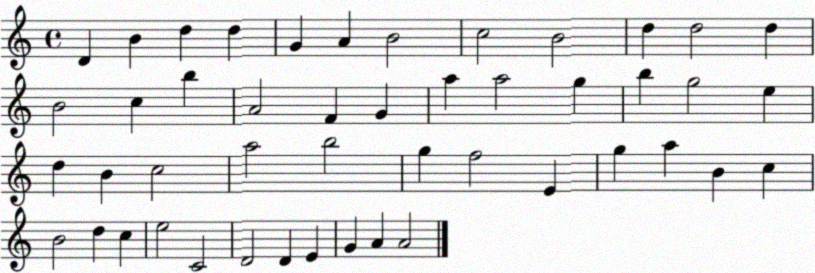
X:1
T:
M:C
L:1/8
K:C
D2 B2 d2 d2 | G2 A2 B4 | c4 B4 | d2 d4 d2 |
B4 c2 b2 | A4 F2 G2 | a2 a4 g2 | b2 g4 e2 |
d2 B2 c4 | a4 b4 | g2 f4 E2 | g2 a2 B2 c2 |
B4 d2 c2 | e4 C4 | D4 D2 E2 | G2 A2 A4 |]